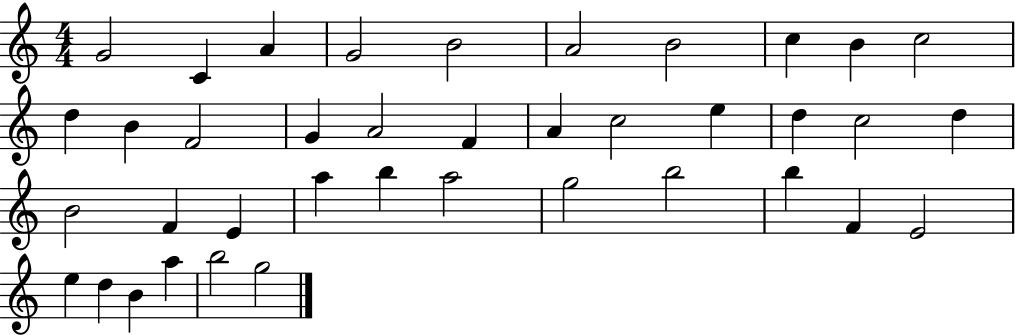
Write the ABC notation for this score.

X:1
T:
M:4/4
L:1/8
K:C
G4 C2 A2 | G4 B4 | A4 B4 | c2 B2 c4 |
d2 B2 F4 | G2 A4 F2 | A2 c4 e2 | d2 c4 d2 |
B4 F2 E2 | a2 b2 a4 | g4 b4 | b2 F2 E4 |
e2 d2 B2 a2 | b4 g4 |]